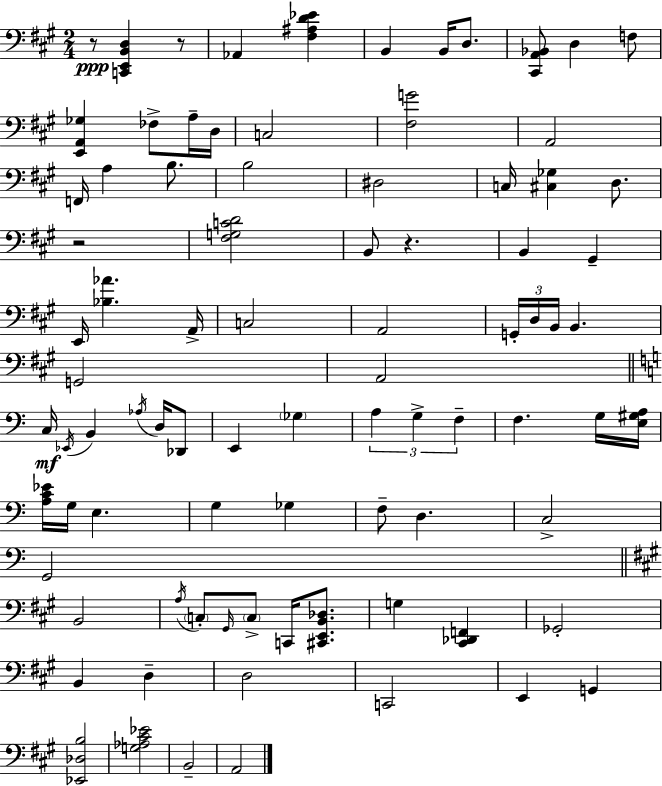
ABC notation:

X:1
T:
M:2/4
L:1/8
K:A clef=bass
!ppp!z [=C,,E,,B,,D,]2 z | _A,,2 [F,^A,D_E]2 | B,,2 B,,/2 D,3/2 | [C,,A,,_B,,] D,2 =F, |
[E,,A,,_G,]2 !accent!_F, !tenuto!A,/2 D,/2 | =C,4 | [F,=G]4 | A,,4 |
=F,,/2 A,2 B,3/2 | B,4 | ^D,4 | =C,/2 [^C,_G,]2 D,3/2 |
z4 | [F,=G,=CD]4 | B,, z3 | B,,2 !tenuto!G,,2 |
E,,/2 [_B,_A]3 !accent!=A,,/2 | =C,4 | A,,4 | (3.=G,,/2 D,/2 B,,/2 B,,3 |
=G,,4 | A,,4 ||
K:C clef=bass
!mf!C,/2 {/_E,,/2} B,,2 {/_A,/2} D,/2 _D,, | E,,2 _G,2 | (3A,2 !accent!G,2 !tenuto!F,2 | F,3 G,/2 [E,^G,A,]/2 |
[A,C_E]/2 G,/2 =E,3 | G,2 _G,2 | !tenuto!F, D,3 | !accent!C,4 |
G,,4 ||
K:A clef=bass
B,,4 | {/A,/2} .=C, {G,,/2} !accent!=C, =C,,/2 [^C,,E,,B,,_D,]3/2 | =G,2 [C,,_D,,=F,,]2 | ._G,,4 |
B,,2 !tenuto!D,2 | D,4 | =C,,4 | E,,2 =G,,2 |
[_E,,_D,B,]4 | [=G,_A,C_E]4 | !tenuto!B,,4 | A,,4 |]